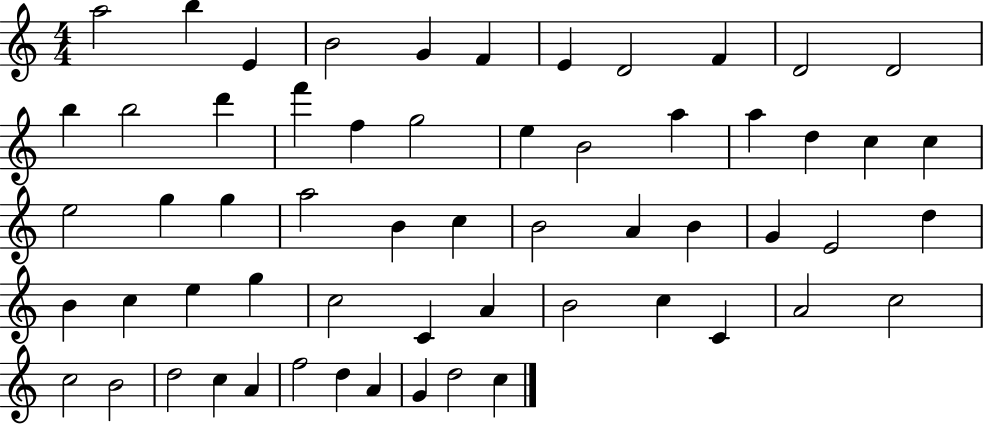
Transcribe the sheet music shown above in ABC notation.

X:1
T:
M:4/4
L:1/8
K:C
a4 b2 E2 | B4 G2 F2 | E2 D4 F2 | D4 D4 |
b2 b4 d'2 | f'2 f2 g4 | e2 B4 a2 | a2 d2 c2 c2 |
e4 g2 g2 | a4 B2 c2 | B4 A2 B2 | G2 E4 d2 |
B2 c2 e2 g2 | c4 C2 A2 | B4 c2 C2 | A4 c4 |
c4 B4 | d4 c2 A2 | f4 d2 A2 | G2 d4 c2 |]